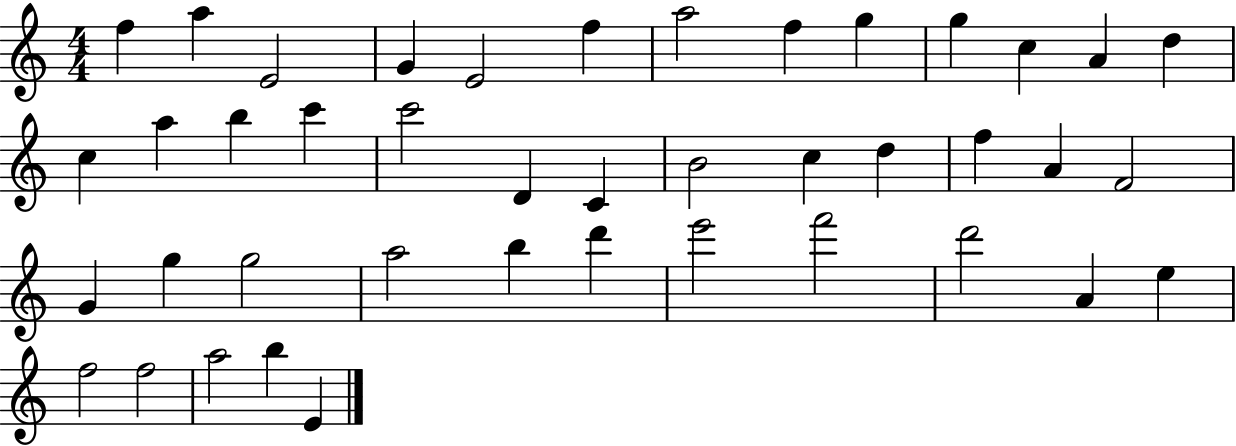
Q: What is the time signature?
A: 4/4